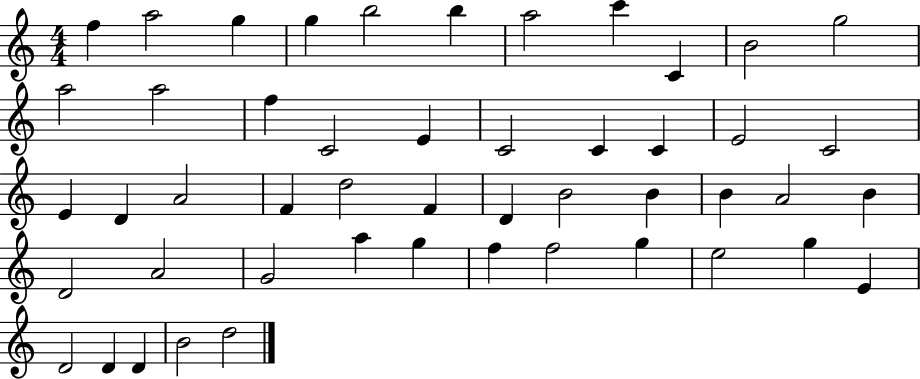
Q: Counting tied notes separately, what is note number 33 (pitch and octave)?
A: B4